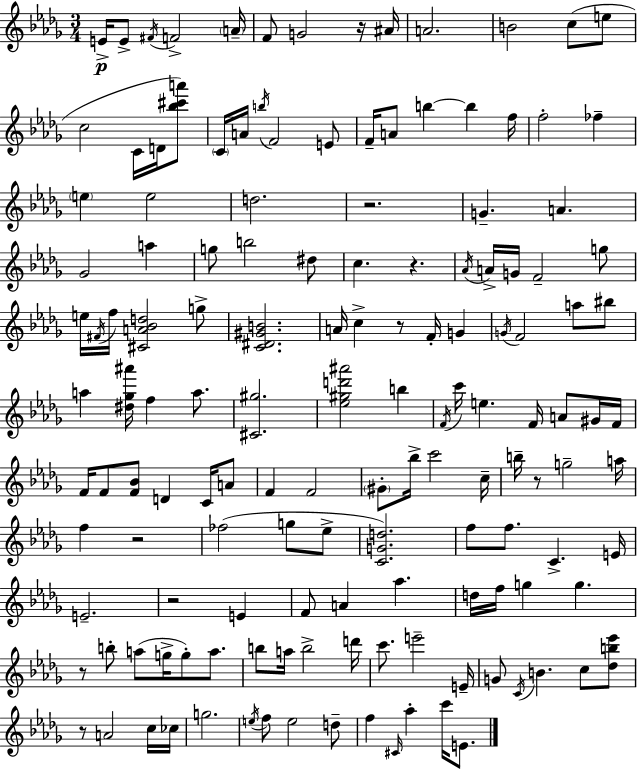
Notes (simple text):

E4/s E4/e {F#4/s} F4/h A4/s F4/e G4/h R/s A#4/s A4/h. B4/h C5/e E5/e C5/h C4/s D4/s [Bb5,C#6,A6]/e C4/s A4/s {B5/s} F4/h E4/e F4/s A4/e B5/q B5/q F5/s F5/h Fb5/q E5/q E5/h D5/h. R/h. G4/q. A4/q. Gb4/h A5/q G5/e B5/h D#5/e C5/q. R/q. {Ab4/s} A4/s G4/s F4/h G5/e E5/s {F#4/s} F5/s [C#4,A4,Bb4,D5]/h G5/e [C4,D#4,G#4,B4]/h. A4/s C5/q R/e F4/s G4/q {G4/s} F4/h A5/e B#5/e A5/q [D#5,Gb5,A#6]/s F5/q A5/e. [C#4,G#5]/h. [Eb5,G#5,D6,A#6]/h B5/q {F4/s} C6/s E5/q. F4/s A4/e G#4/s F4/s F4/s F4/e [F4,Bb4]/e D4/q C4/s A4/e F4/q F4/h G#4/e Bb5/s C6/h C5/s B5/s R/e G5/h A5/s F5/q R/h Fb5/h G5/e Eb5/e [C4,G4,D5]/h. F5/e F5/e. C4/q. E4/s E4/h. R/h E4/q F4/e A4/q Ab5/q. D5/s F5/s G5/q G5/q. R/e B5/e A5/e G5/s G5/e A5/e. B5/e A5/s B5/h D6/s C6/e. E6/h E4/s G4/e {C4/s} B4/q. C5/e [Db5,B5,Eb6]/e R/e A4/h C5/s Cb5/s G5/h. {E5/s} F5/e E5/h D5/e F5/q {C#4/s} Ab5/q C6/s E4/e.